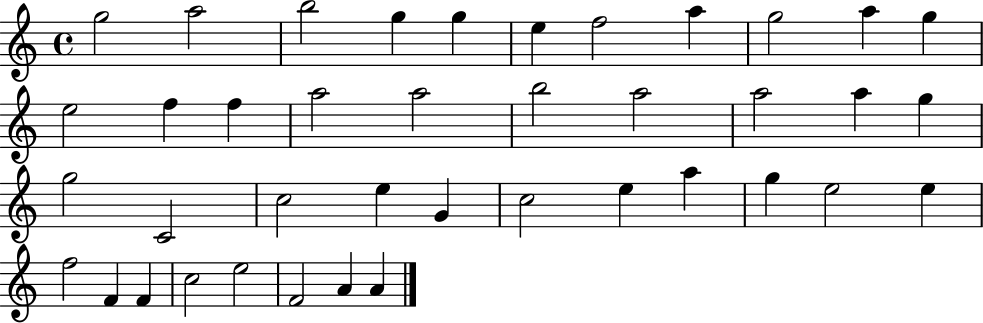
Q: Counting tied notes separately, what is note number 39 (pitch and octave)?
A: A4